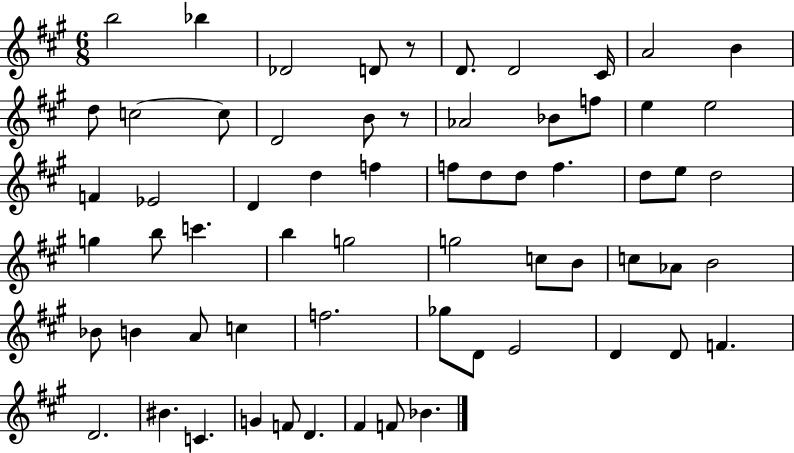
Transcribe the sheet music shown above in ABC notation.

X:1
T:
M:6/8
L:1/8
K:A
b4 _b2 | _D4 =D z | D3/2 D4 C/2 | A4 B2 |
d =c4- =c | D4 B z | _A4 _B =f | e2 e4 |
=F2 _E4 | D2 d2 =f2 | =f d d =f3 | d e d4 |
=g2 b =c'3 | b2 =g4 | =g4 =c B | =c _A B4 |
_B =B2 A =c2 | =f6 | _g D E4 | D2 D =F3 |
D6 | ^B3 =C3 | =G2 =F D3 | F2 =F _B3 |]